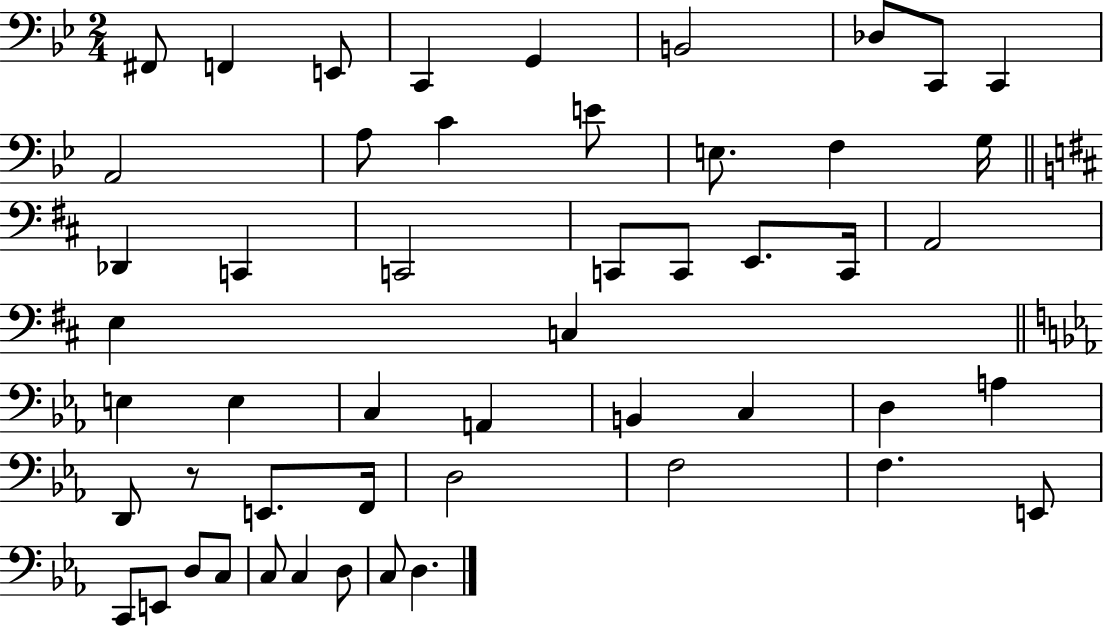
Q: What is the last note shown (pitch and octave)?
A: D3